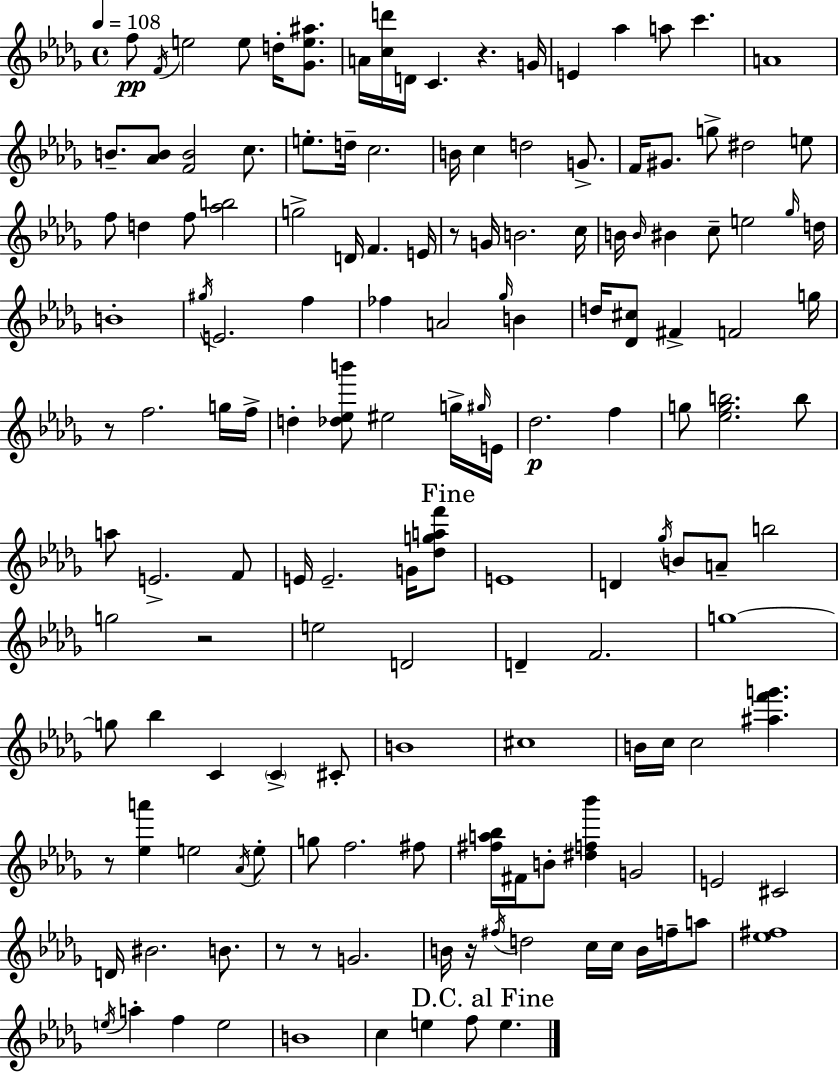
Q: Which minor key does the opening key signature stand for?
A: Bb minor